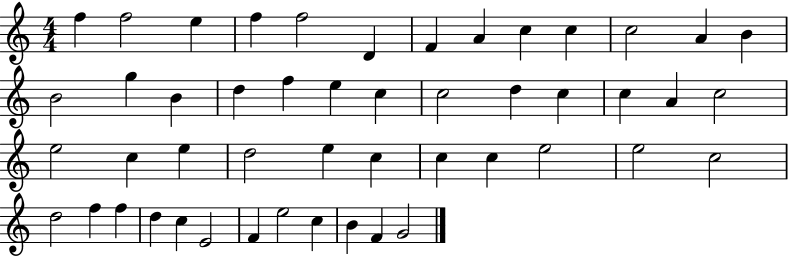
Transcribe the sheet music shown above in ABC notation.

X:1
T:
M:4/4
L:1/8
K:C
f2 f4 e2 | f2 f4 D2 | F2 A2 c2 c2 | c4 A2 B2 |
B4 g2 B2 | d2 f2 e2 c2 | c4 d2 c2 | c2 A2 c4 |
e4 c2 e2 | d4 e2 c2 | c2 c2 e4 | e4 c4 |
d4 f2 f2 | d2 c2 E4 | F2 e4 c2 | B2 F2 G4 |]